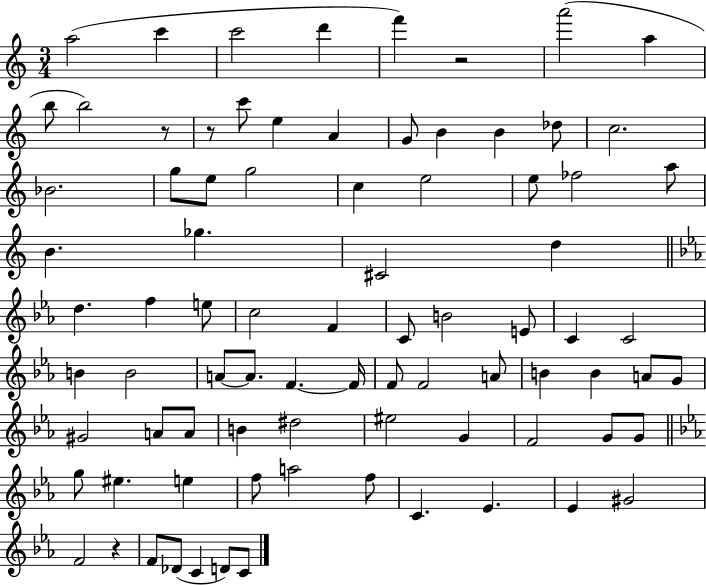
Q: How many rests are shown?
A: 4